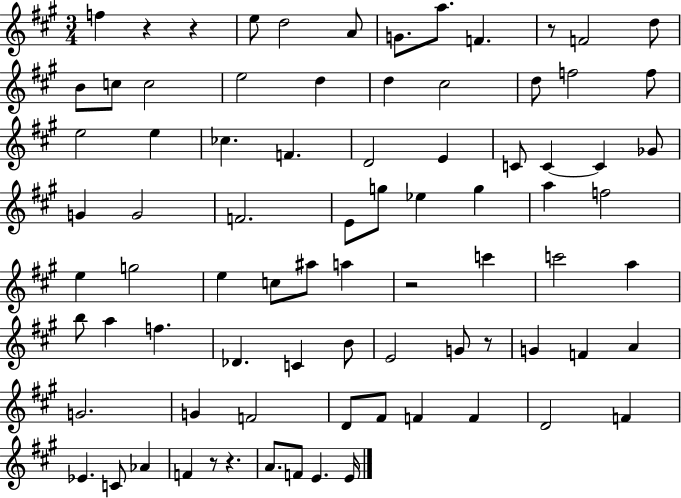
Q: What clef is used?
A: treble